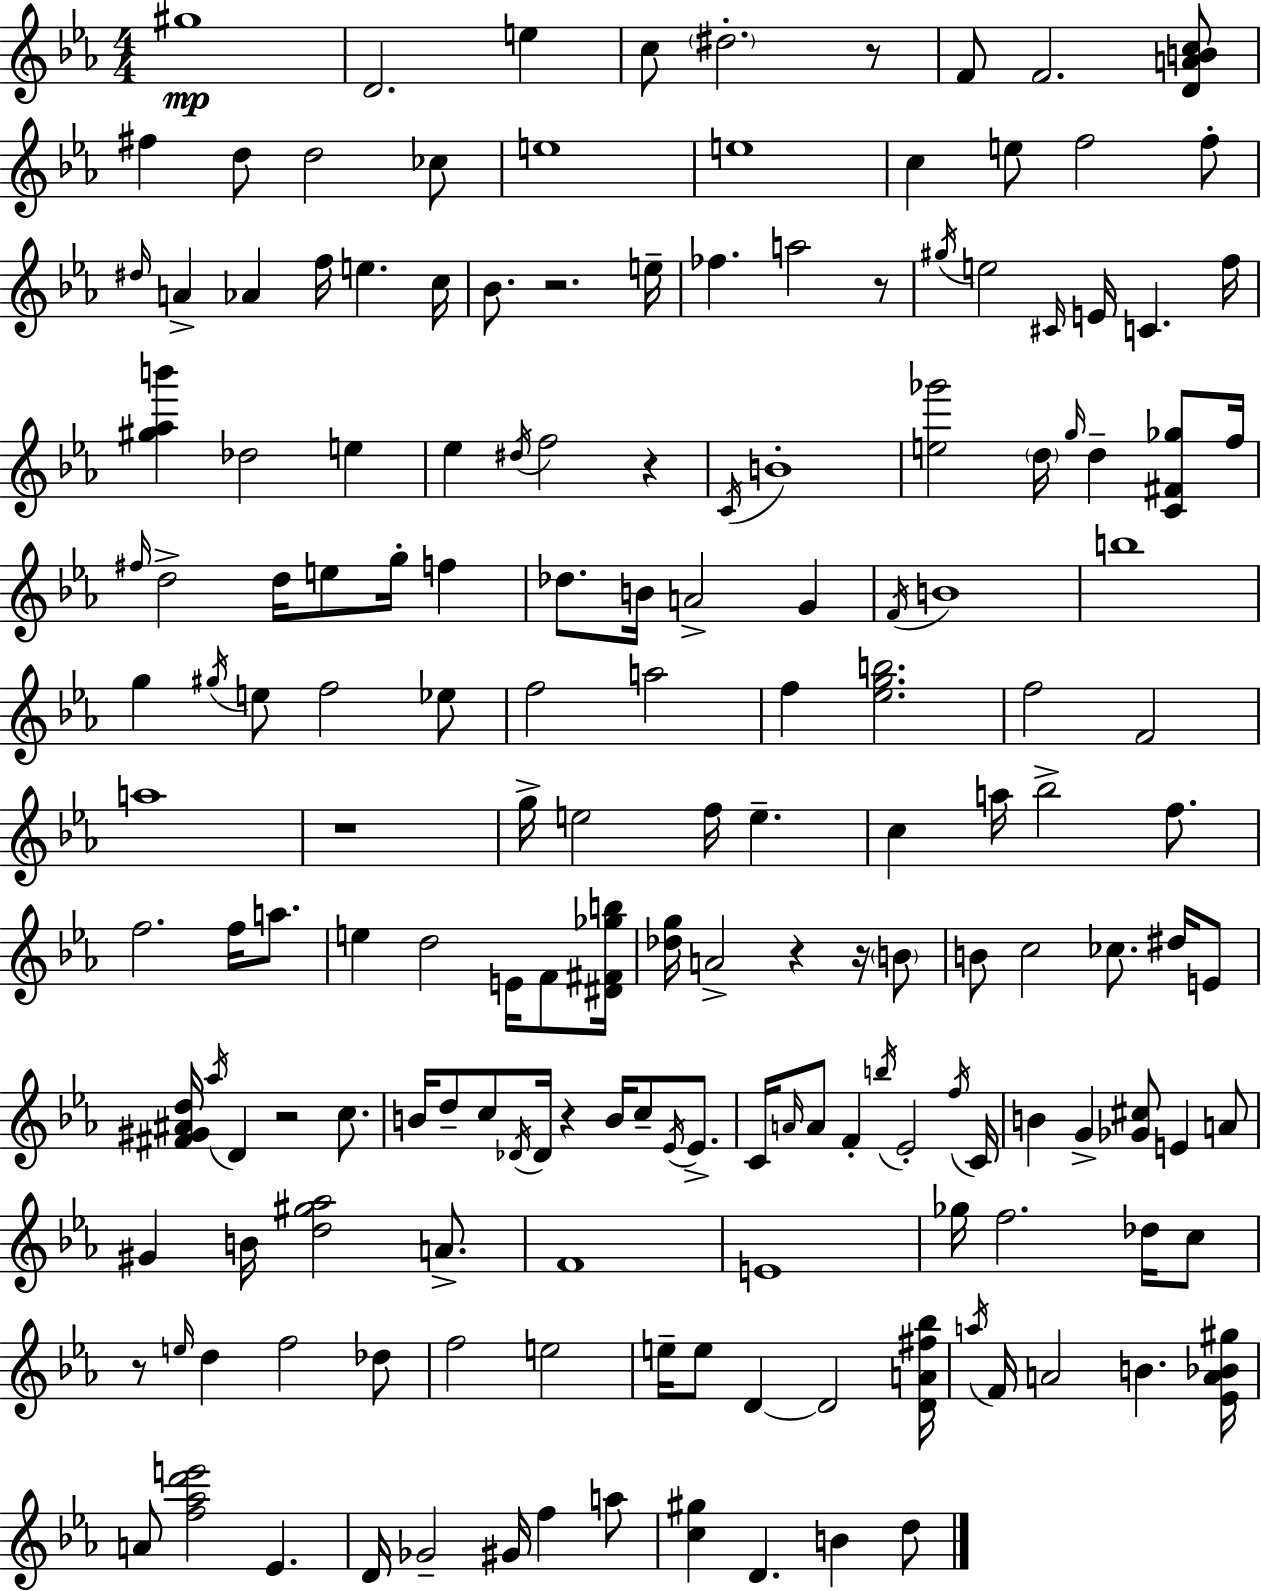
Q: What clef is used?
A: treble